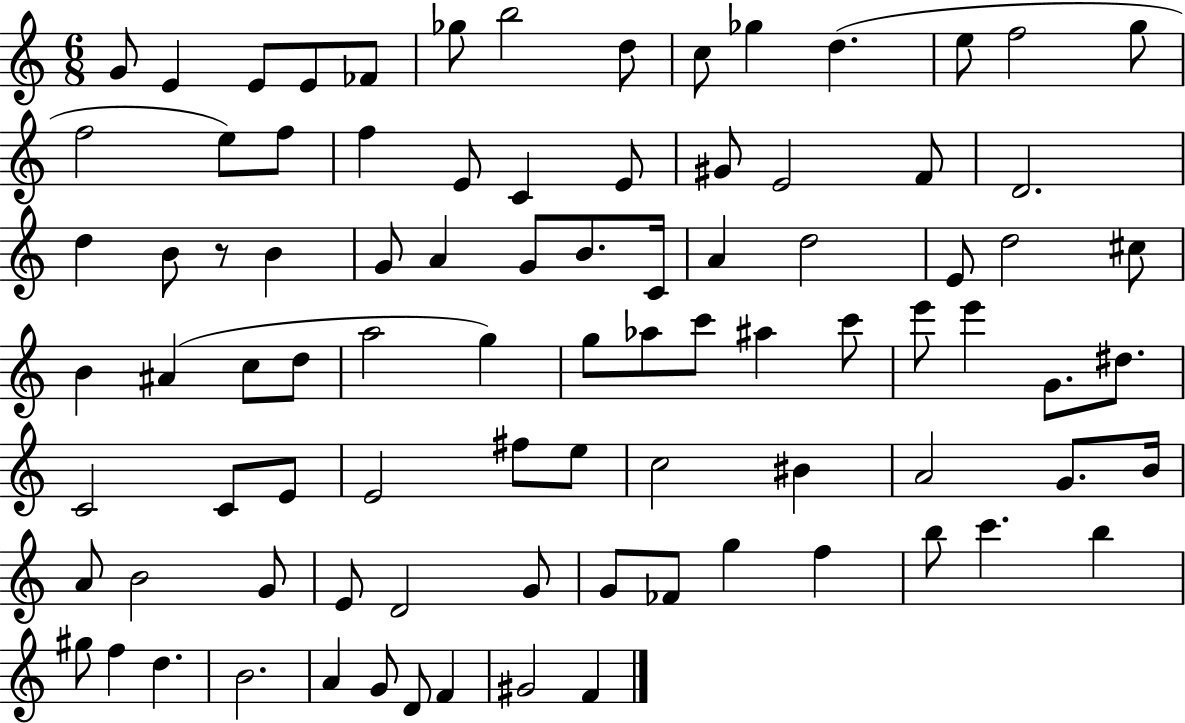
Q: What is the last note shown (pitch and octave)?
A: F4